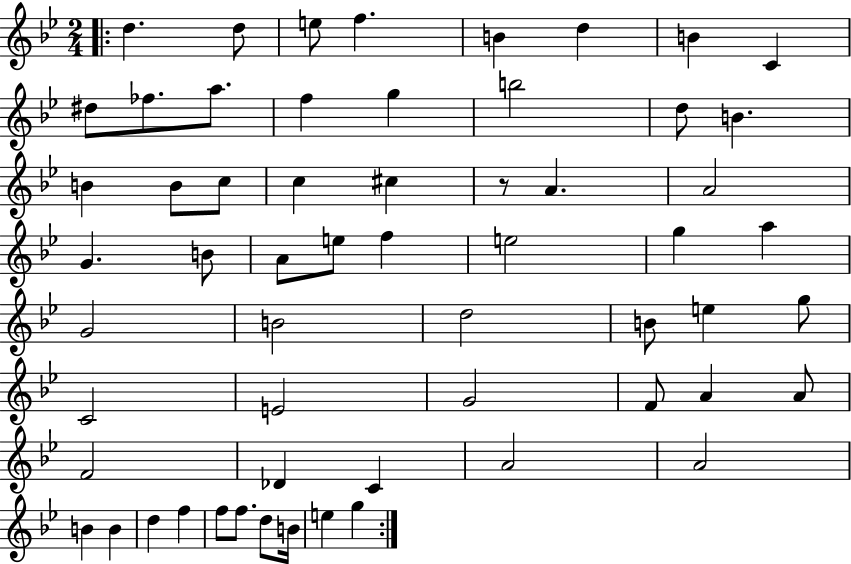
{
  \clef treble
  \numericTimeSignature
  \time 2/4
  \key bes \major
  \repeat volta 2 { \bar ".|:" d''4. d''8 | e''8 f''4. | b'4 d''4 | b'4 c'4 | \break dis''8 fes''8. a''8. | f''4 g''4 | b''2 | d''8 b'4. | \break b'4 b'8 c''8 | c''4 cis''4 | r8 a'4. | a'2 | \break g'4. b'8 | a'8 e''8 f''4 | e''2 | g''4 a''4 | \break g'2 | b'2 | d''2 | b'8 e''4 g''8 | \break c'2 | e'2 | g'2 | f'8 a'4 a'8 | \break f'2 | des'4 c'4 | a'2 | a'2 | \break b'4 b'4 | d''4 f''4 | f''8 f''8. d''8 b'16 | e''4 g''4 | \break }
}